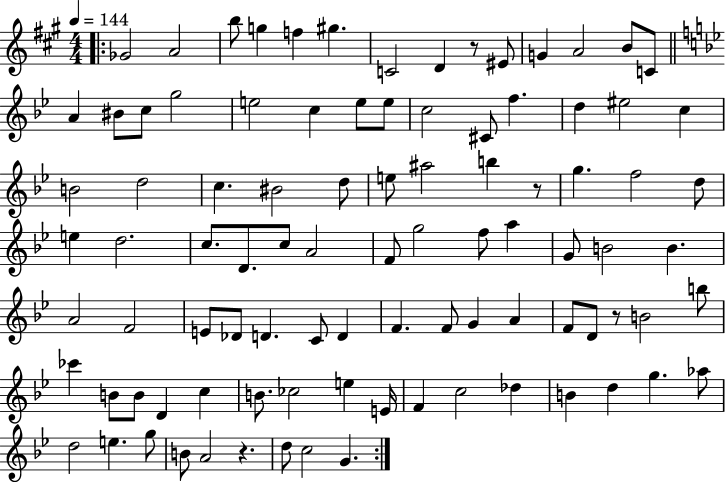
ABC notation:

X:1
T:
M:4/4
L:1/8
Q:1/4=144
K:A
|: _G4 A4 | b =g2 =f2 ^g3 | =C4 D2 z ^E | =G2 A4 B =C ||
K:Bb
A2 ^B c g4 | =e4 c2 =e =e | c4 ^C f3 | d2 ^e4 c2 |
=B4 d4 | c3 ^B4 d | =e ^a4 =b2 z | g3 f4 d |
=e2 d6 | c3/2 D3/2 c A4 | F g4 f a2 | G =B4 =B3 |
A4 F4 | =E _D =D3 C =D2 | F3 F G2 A2 | F D z =B4 =b |
_c'2 =B =B D2 =c2 | =B3/2 _c4 =e2 =E/2 | F2 c4 _d2 | =B2 d2 g3 _a |
d4 =e3 g | =B A4 z3 | d c4 G3 :|